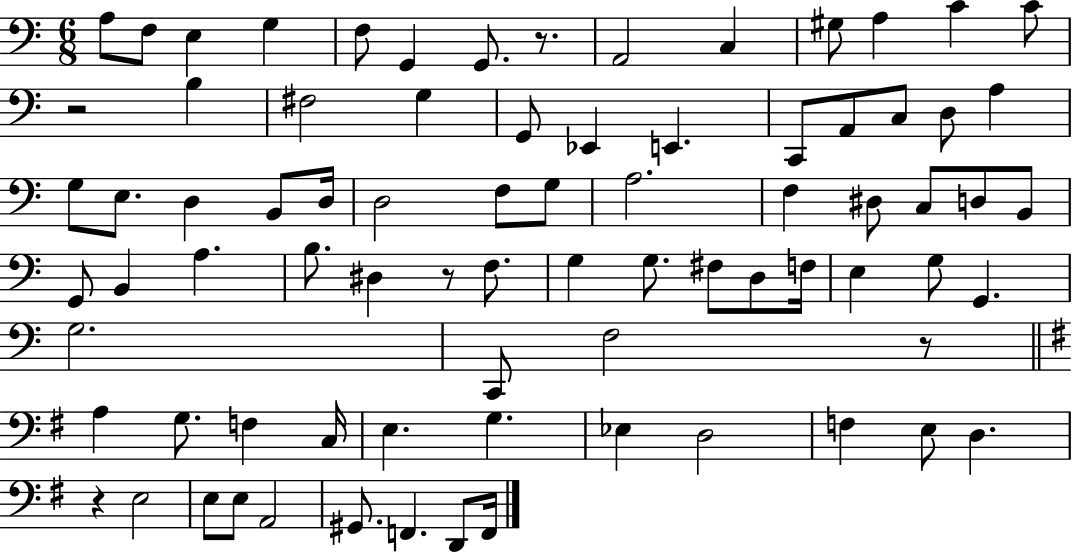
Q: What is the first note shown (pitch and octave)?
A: A3